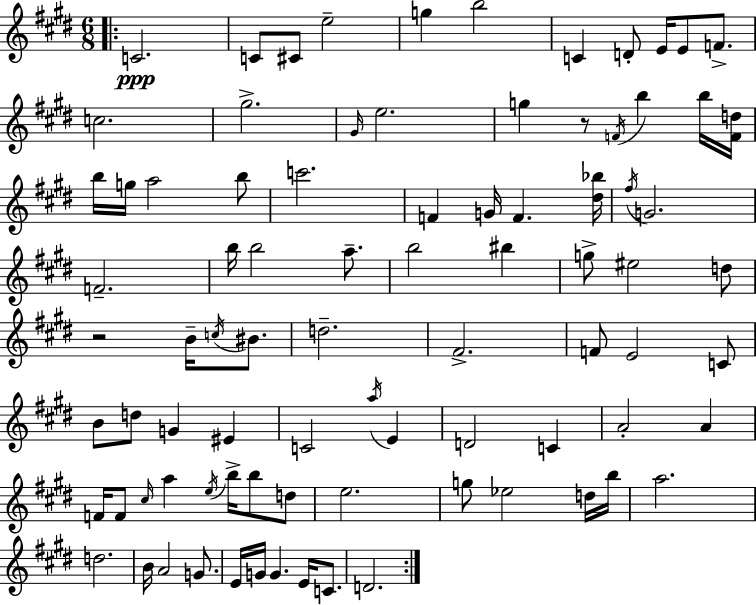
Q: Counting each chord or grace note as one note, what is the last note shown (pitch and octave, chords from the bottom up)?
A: D4